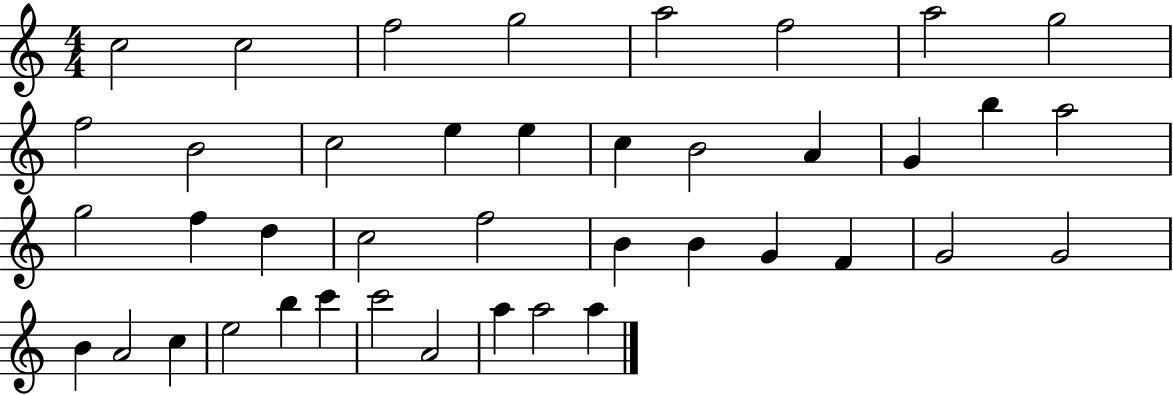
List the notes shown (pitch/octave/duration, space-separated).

C5/h C5/h F5/h G5/h A5/h F5/h A5/h G5/h F5/h B4/h C5/h E5/q E5/q C5/q B4/h A4/q G4/q B5/q A5/h G5/h F5/q D5/q C5/h F5/h B4/q B4/q G4/q F4/q G4/h G4/h B4/q A4/h C5/q E5/h B5/q C6/q C6/h A4/h A5/q A5/h A5/q